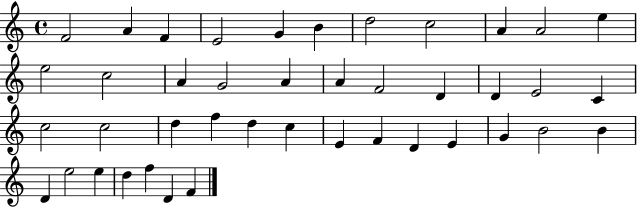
{
  \clef treble
  \time 4/4
  \defaultTimeSignature
  \key c \major
  f'2 a'4 f'4 | e'2 g'4 b'4 | d''2 c''2 | a'4 a'2 e''4 | \break e''2 c''2 | a'4 g'2 a'4 | a'4 f'2 d'4 | d'4 e'2 c'4 | \break c''2 c''2 | d''4 f''4 d''4 c''4 | e'4 f'4 d'4 e'4 | g'4 b'2 b'4 | \break d'4 e''2 e''4 | d''4 f''4 d'4 f'4 | \bar "|."
}